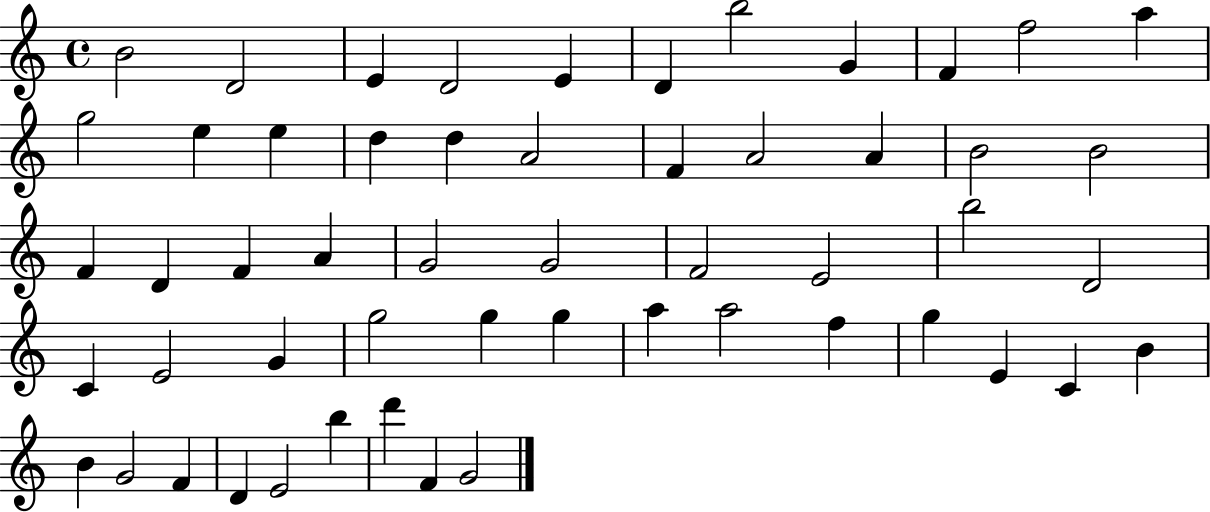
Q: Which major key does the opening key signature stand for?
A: C major